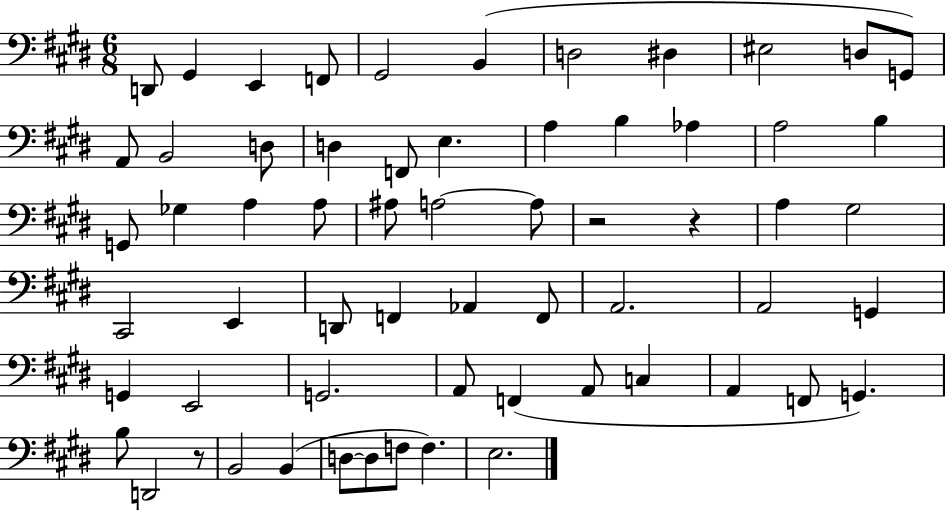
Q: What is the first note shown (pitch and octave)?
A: D2